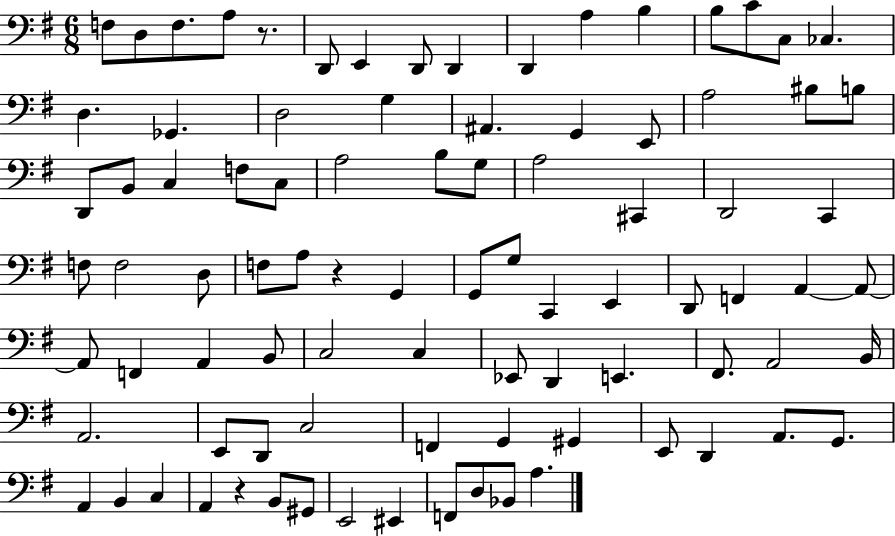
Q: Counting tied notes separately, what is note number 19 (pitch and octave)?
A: G3